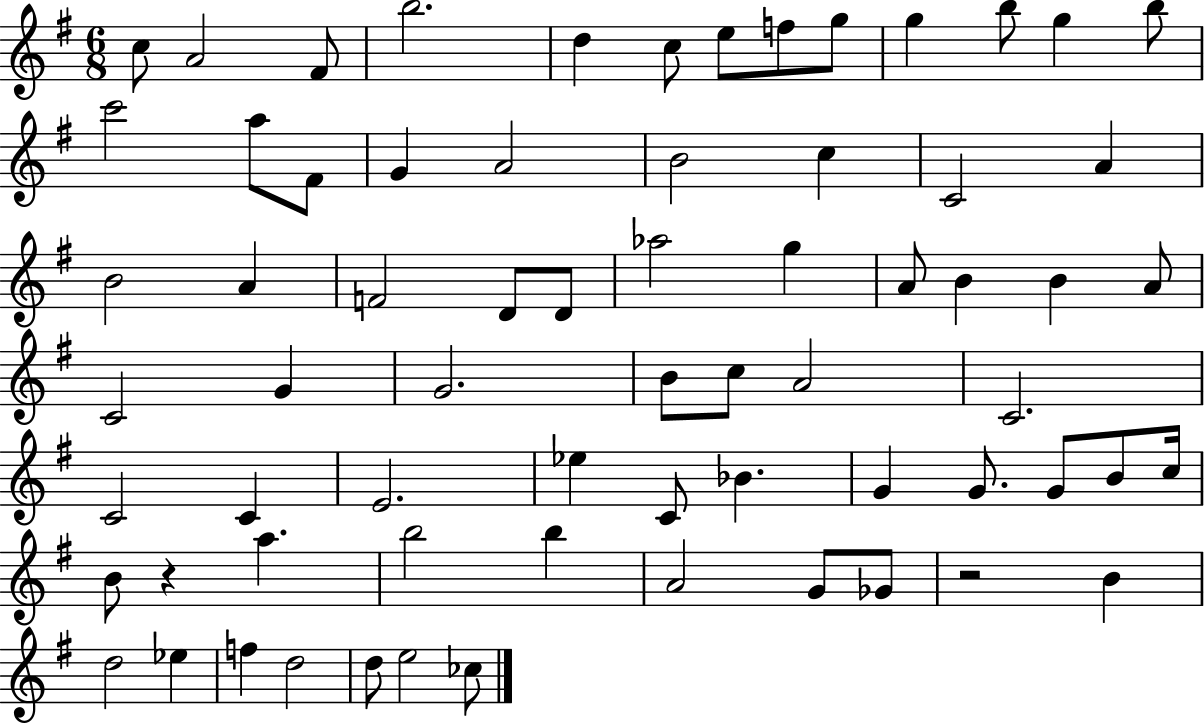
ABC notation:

X:1
T:
M:6/8
L:1/8
K:G
c A4 F | b6 | d2 c e =f g | g2 b g2 b |
c'4 a F | G2 A4 | B4 c2 | C4 A2 |
B4 A2 | =F4 D D | _a4 g2 | A B2 B2 A |
C4 G2 | G6 | B c A4 | C6 |
C4 C2 | E6 | _e2 C _B3 | G2 G3/2 G B c/2 |
B z2 a3 | b4 b2 | A4 G _G | z4 B2 |
d4 _e2 | =f2 d4 | d e4 _c |]